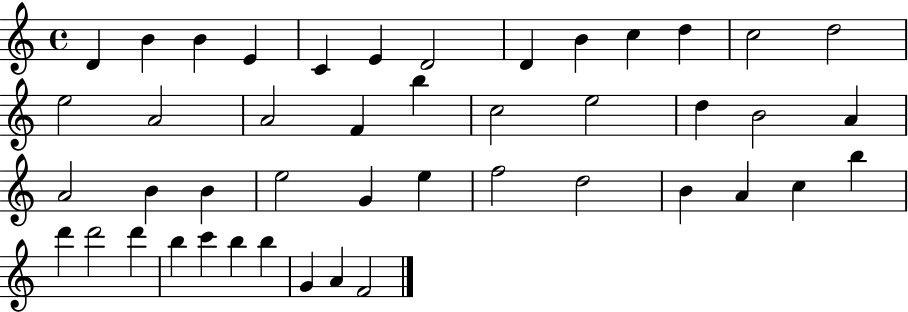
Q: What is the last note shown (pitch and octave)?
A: F4